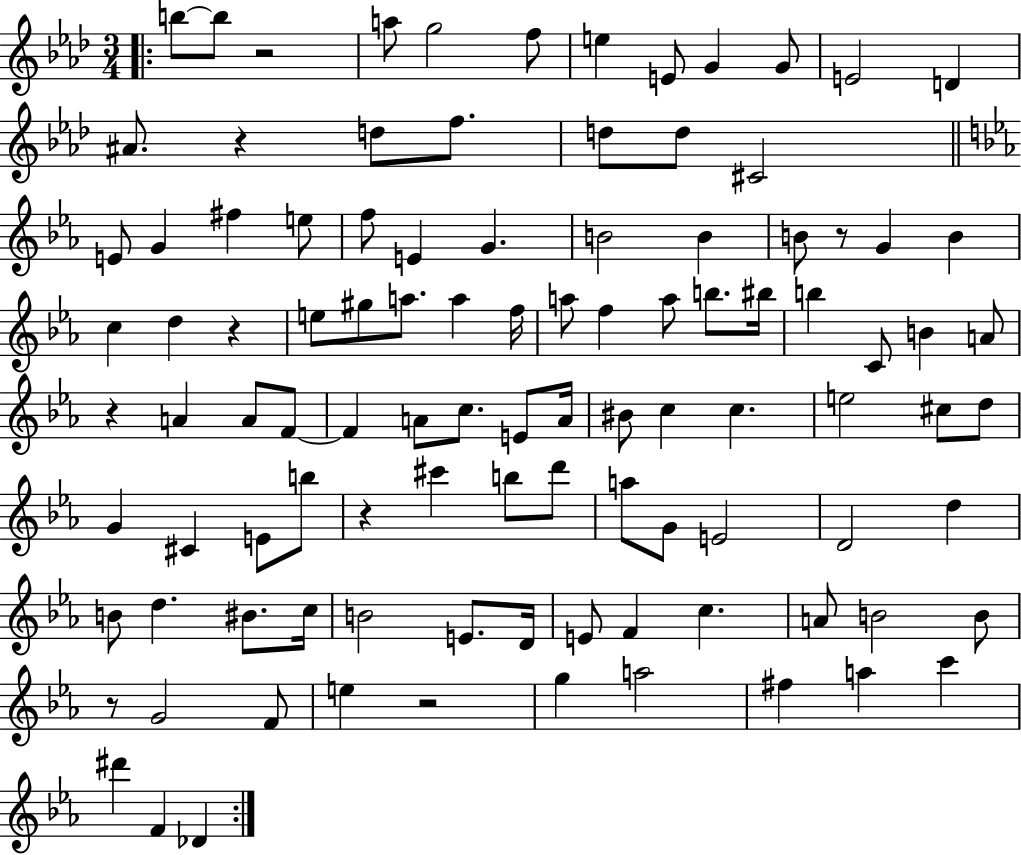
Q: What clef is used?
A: treble